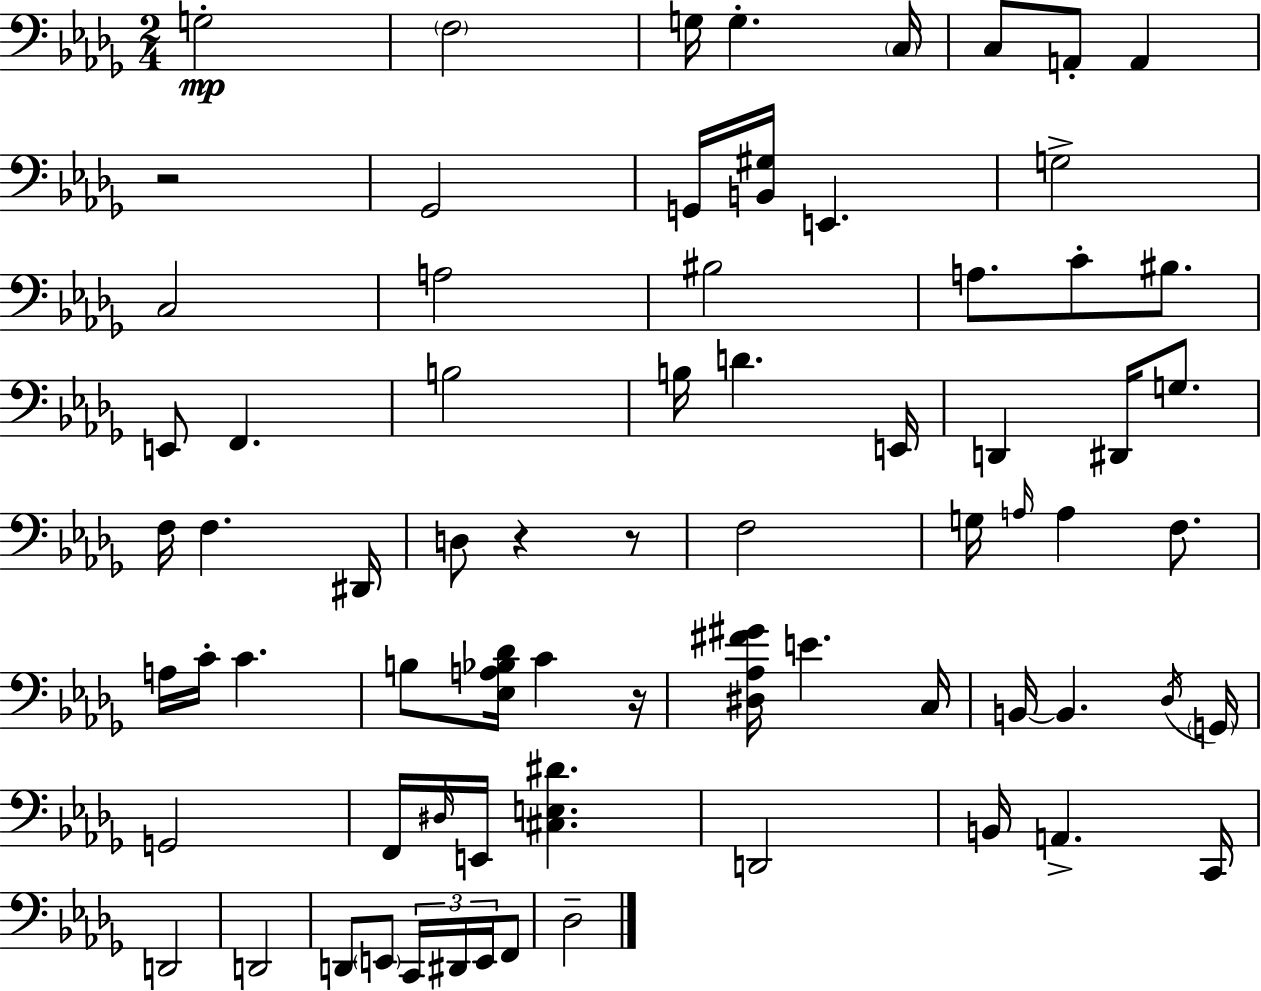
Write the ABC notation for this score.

X:1
T:
M:2/4
L:1/8
K:Bbm clef=bass
!mp!.=G,4 | F,4 | =G,/2 .=G,3 C,/2 | C, .=A,, =A,,2 |
z4 | G,,4 | =G,,/2 [=B,,^G,]/2 =E,,3 | !accent!=G,4 |
C,4 | =A,4 | ^B,4 | =A,3/2 .C ^B,3/2 |
=E,, F,,3 | =B,4 | =B,/2 =D3 =E,,/2 | =D,,2 ^D,,/2 =G,3/2 |
F,/2 F,3 ^D,,/2 | =D, z2 z | F,4 | =G,/2 {=A,/2} =A,2 F,3/2 |
=A,/2 .C/2 C3 | =B, [E,=A,_B,D]/2 C2 z/2 | [^D,A,^F^G]/2 =E3 C,/2 | =B,,/2- =B,,3 {/D,/2} =G,,/2 |
=G,,4 | F,,/2 {^D,/2} =E,,/2 [^C,=E,^D]3 | =D,,4 | =B,,/2 !accent!=A,,3 C,,/2 |
=D,,4 | =D,,4 | =D,, =E,, (3C,,/2 ^D,,/2 =E,,/2 F,, | !tenuto!D,4 |]